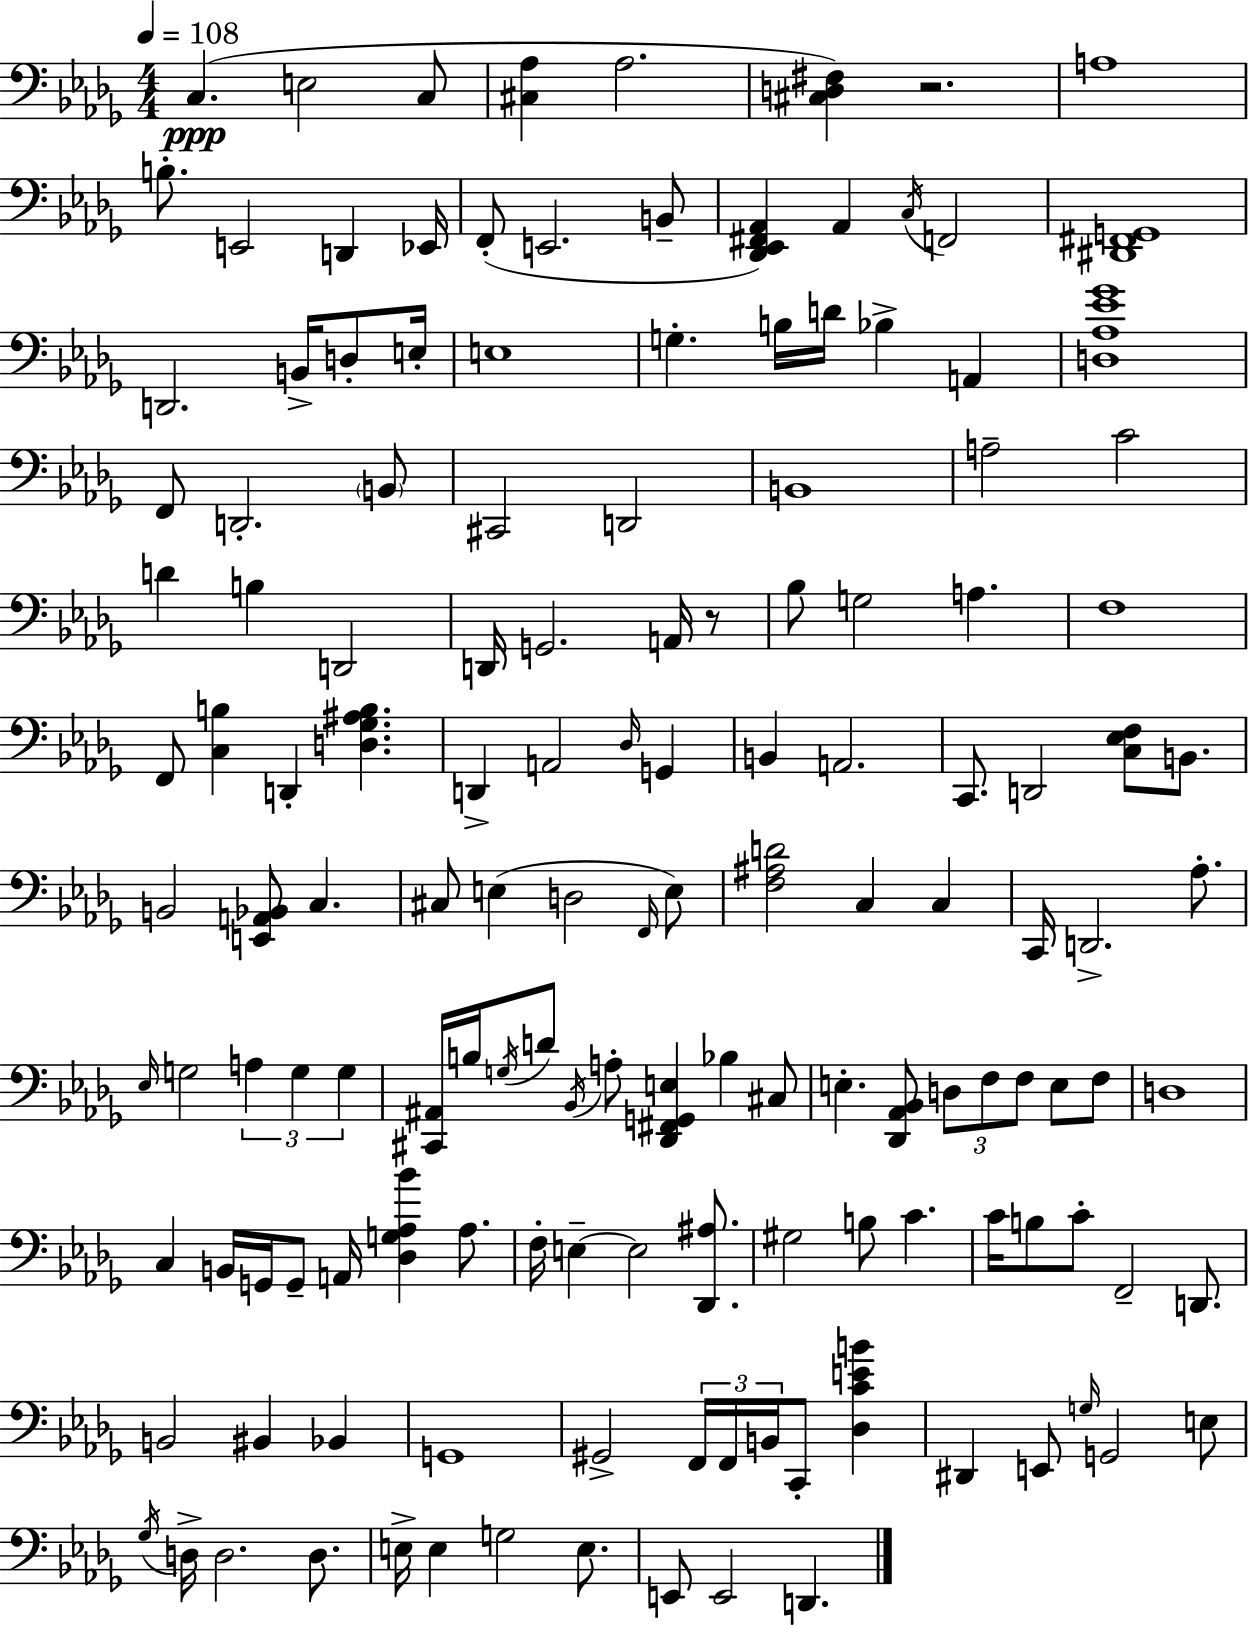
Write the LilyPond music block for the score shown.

{
  \clef bass
  \numericTimeSignature
  \time 4/4
  \key bes \minor
  \tempo 4 = 108
  c4.(\ppp e2 c8 | <cis aes>4 aes2. | <cis d fis>4) r2. | a1 | \break b8.-. e,2 d,4 ees,16 | f,8-.( e,2. b,8-- | <des, ees, fis, aes,>4) aes,4 \acciaccatura { c16 } f,2 | <dis, fis, g,>1 | \break d,2. b,16-> d8-. e16-. | e1 | g4.-. b16 d'16 bes4-> a,4 | <d aes ees' ges'>1 | \break f,8 d,2.-. \parenthesize b,8 | cis,2 d,2 | b,1 | a2-- c'2 | \break d'4 b4 d,2 | d,16 g,2. a,16 r8 | bes8 g2 a4. | f1 | \break f,8 <c b>4 d,4-. <d ges ais b>4. | d,4-> a,2 \grace { des16 } g,4 | b,4 a,2. | c,8. d,2 <c ees f>8 b,8. | \break b,2 <e, a, bes,>8 c4. | cis8 e4( d2 \grace { f,16 }) e8 | <f ais d'>2 c4 c4 | c,16 d,2.-> aes8.-. | \break \grace { ees16 } g2 \tuplet 3/2 { a4 g4 g4 } | <cis, ais,>16 b16 \acciaccatura { g16 } d'8 \acciaccatura { bes,16 } a8-. <des, fis, g, e>4 bes4 cis8 | e4.-. <des, aes, bes,>8 \tuplet 3/2 { d8 f8 f8 } e8 f8 | d1 | \break c4 b,16 g,16 g,8-- a,16 <des g aes bes'>4 aes8. | f16-. e4--~ e2 <des, ais>8. | gis2 b8 c'4. | c'16 b8 c'8-. f,2-- d,8. | \break b,2 bis,4 bes,4 | g,1 | gis,2-> \tuplet 3/2 { f,16 f,16 b,16 } c,8-. <des c' e' b'>4 | dis,4 e,8 \grace { g16 } g,2 e8 | \break \acciaccatura { ges16 } d16-> d2. d8. | e16-> e4 g2 e8. | e,8 e,2 d,4. | \bar "|."
}